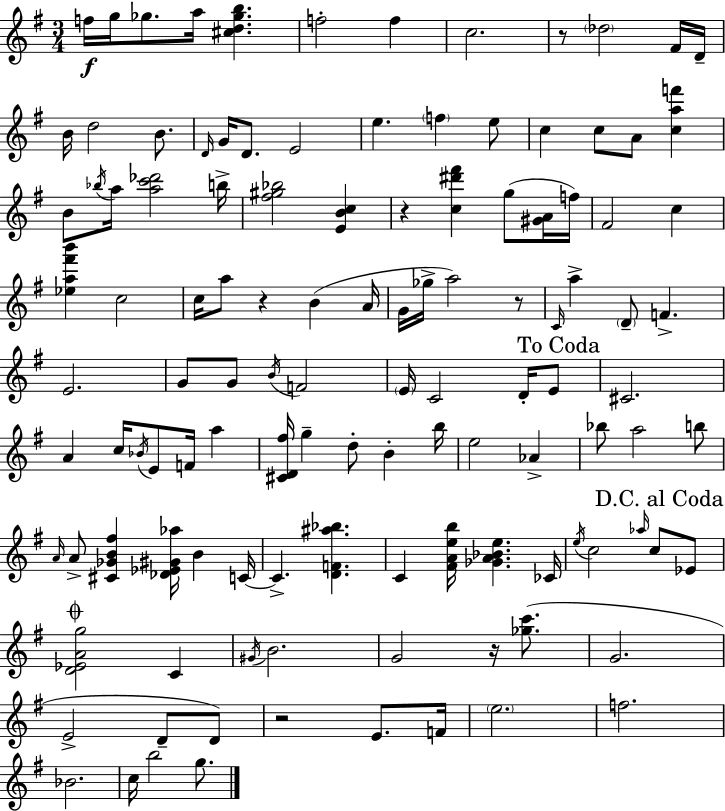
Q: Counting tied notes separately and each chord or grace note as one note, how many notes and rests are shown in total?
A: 118